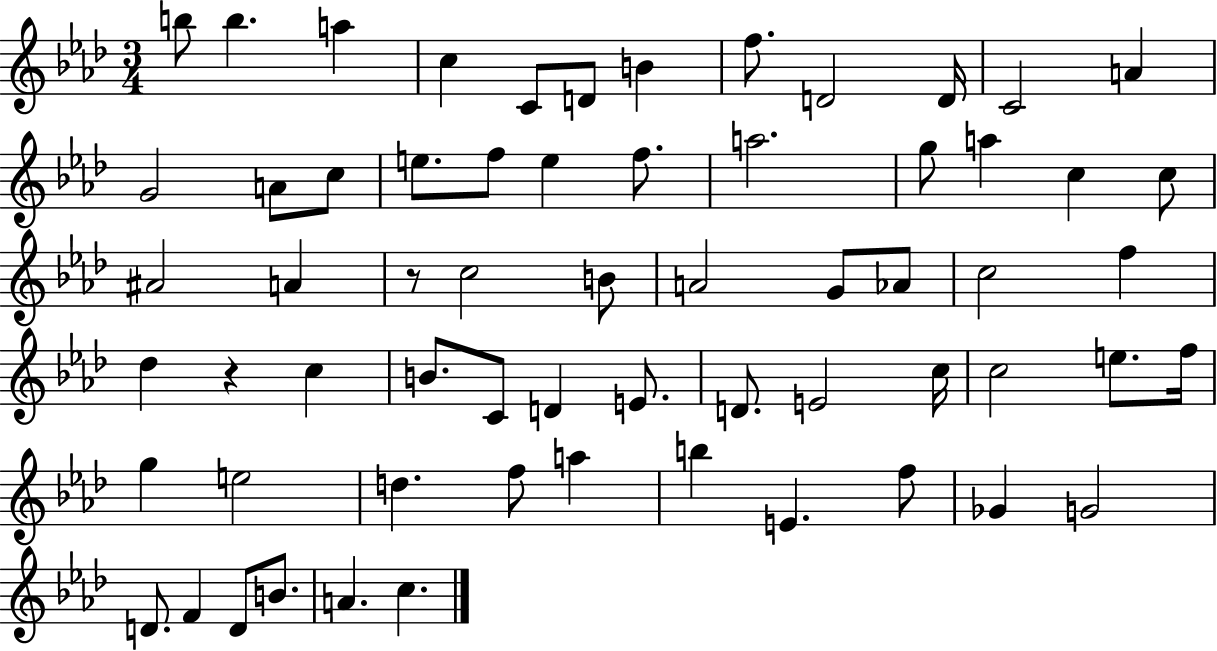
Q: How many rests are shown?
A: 2